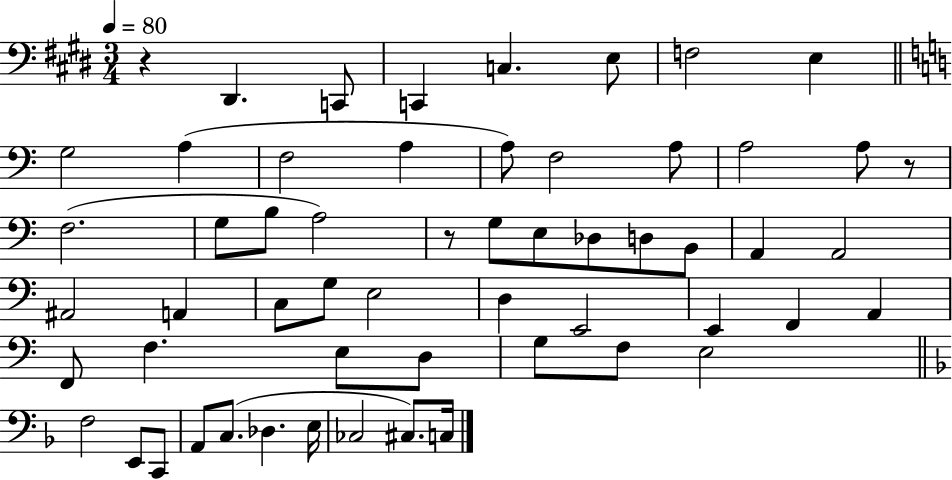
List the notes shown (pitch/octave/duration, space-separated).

R/q D#2/q. C2/e C2/q C3/q. E3/e F3/h E3/q G3/h A3/q F3/h A3/q A3/e F3/h A3/e A3/h A3/e R/e F3/h. G3/e B3/e A3/h R/e G3/e E3/e Db3/e D3/e B2/e A2/q A2/h A#2/h A2/q C3/e G3/e E3/h D3/q E2/h E2/q F2/q A2/q F2/e F3/q. E3/e D3/e G3/e F3/e E3/h F3/h E2/e C2/e A2/e C3/e. Db3/q. E3/s Cb3/h C#3/e. C3/s